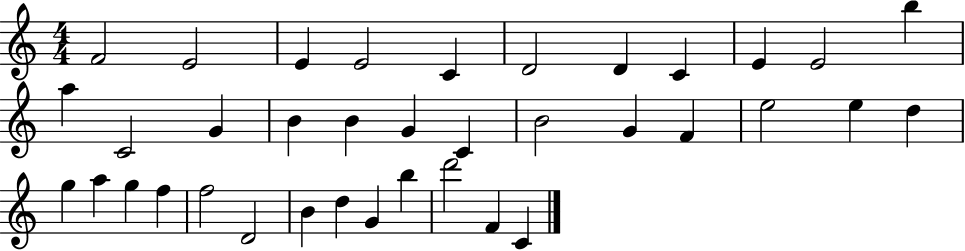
F4/h E4/h E4/q E4/h C4/q D4/h D4/q C4/q E4/q E4/h B5/q A5/q C4/h G4/q B4/q B4/q G4/q C4/q B4/h G4/q F4/q E5/h E5/q D5/q G5/q A5/q G5/q F5/q F5/h D4/h B4/q D5/q G4/q B5/q D6/h F4/q C4/q